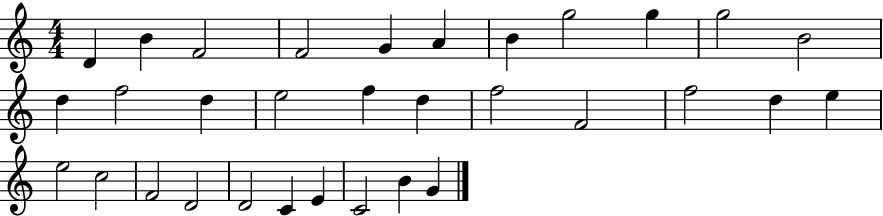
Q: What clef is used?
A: treble